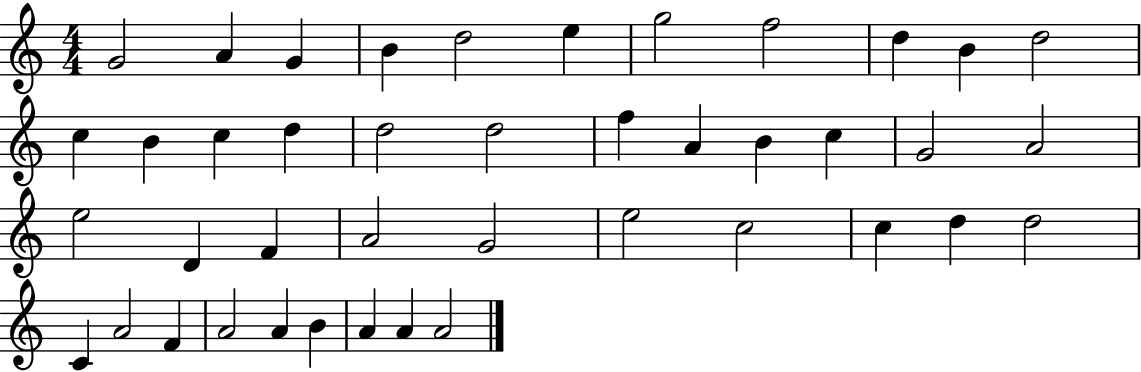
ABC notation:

X:1
T:
M:4/4
L:1/8
K:C
G4 A2 G2 | B2 d4 e2 | g4 f4 | d2 B2 d4 |
c2 B2 c2 d2 | d4 d4 | f2 A2 B2 c2 | G4 A4 |
e4 D2 F2 | A4 G4 | e4 c4 | c2 d2 d4 |
C2 A4 F2 | A4 A2 B2 | A2 A2 A4 |]